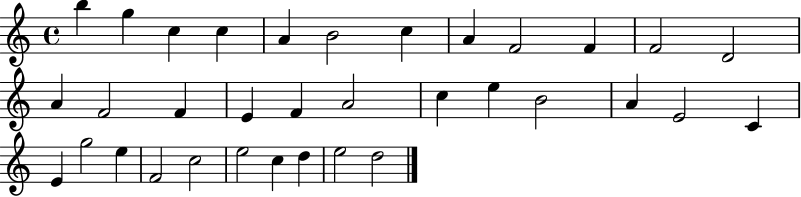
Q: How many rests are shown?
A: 0